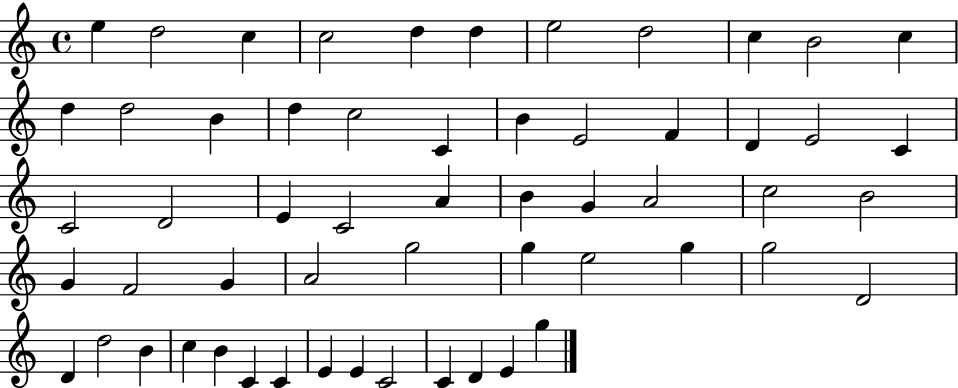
{
  \clef treble
  \time 4/4
  \defaultTimeSignature
  \key c \major
  e''4 d''2 c''4 | c''2 d''4 d''4 | e''2 d''2 | c''4 b'2 c''4 | \break d''4 d''2 b'4 | d''4 c''2 c'4 | b'4 e'2 f'4 | d'4 e'2 c'4 | \break c'2 d'2 | e'4 c'2 a'4 | b'4 g'4 a'2 | c''2 b'2 | \break g'4 f'2 g'4 | a'2 g''2 | g''4 e''2 g''4 | g''2 d'2 | \break d'4 d''2 b'4 | c''4 b'4 c'4 c'4 | e'4 e'4 c'2 | c'4 d'4 e'4 g''4 | \break \bar "|."
}